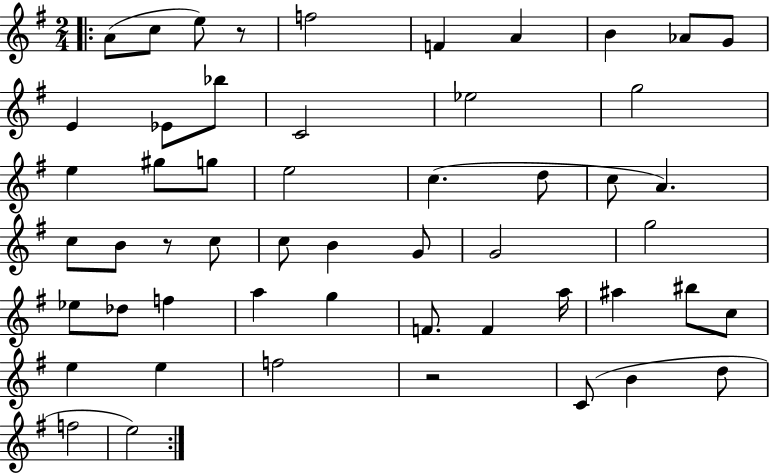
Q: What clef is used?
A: treble